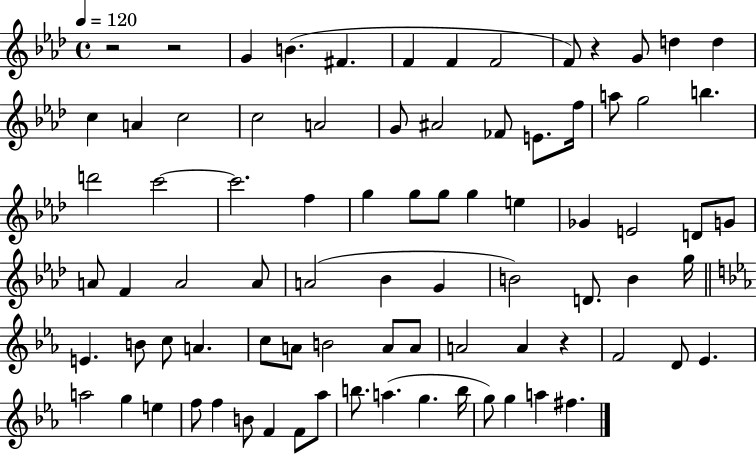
R/h R/h G4/q B4/q. F#4/q. F4/q F4/q F4/h F4/e R/q G4/e D5/q D5/q C5/q A4/q C5/h C5/h A4/h G4/e A#4/h Fb4/e E4/e. F5/s A5/e G5/h B5/q. D6/h C6/h C6/h. F5/q G5/q G5/e G5/e G5/q E5/q Gb4/q E4/h D4/e G4/e A4/e F4/q A4/h A4/e A4/h Bb4/q G4/q B4/h D4/e. B4/q G5/s E4/q. B4/e C5/e A4/q. C5/e A4/e B4/h A4/e A4/e A4/h A4/q R/q F4/h D4/e Eb4/q. A5/h G5/q E5/q F5/e F5/q B4/e F4/q F4/e Ab5/e B5/e. A5/q. G5/q. B5/s G5/e G5/q A5/q F#5/q.